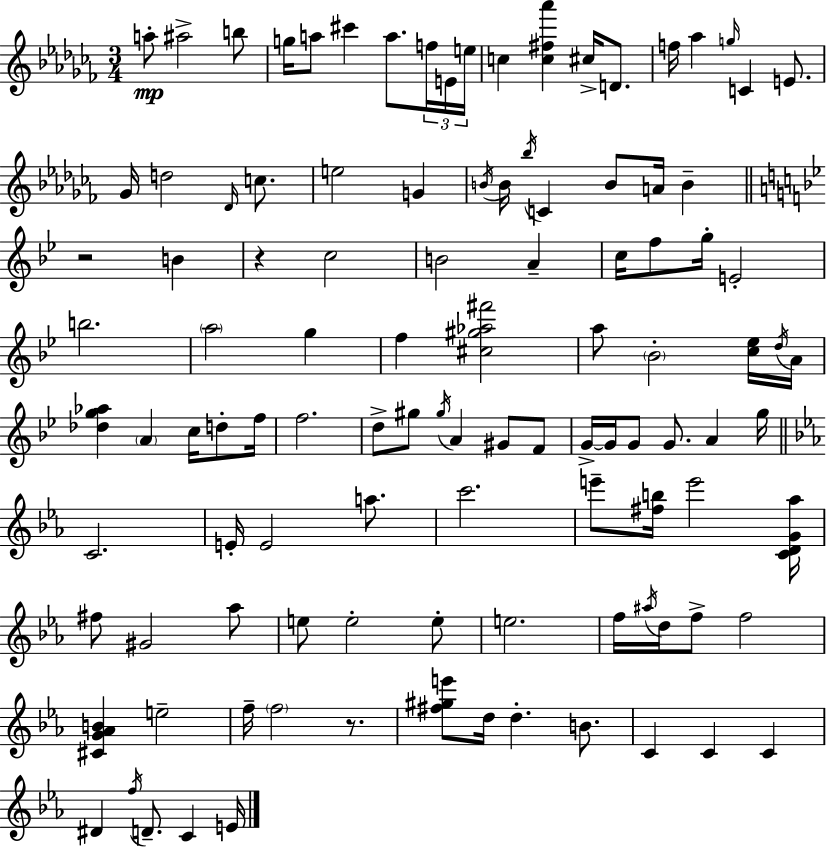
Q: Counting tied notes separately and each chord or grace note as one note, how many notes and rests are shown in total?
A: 108